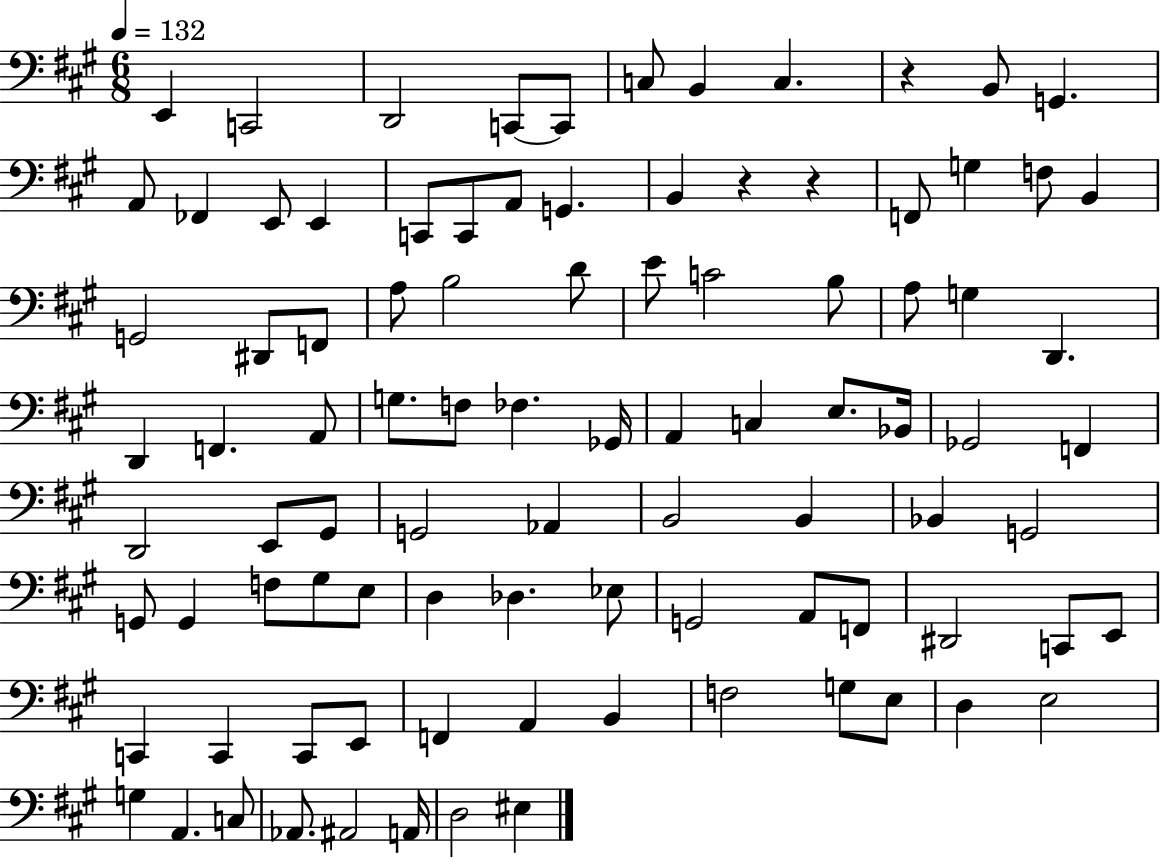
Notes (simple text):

E2/q C2/h D2/h C2/e C2/e C3/e B2/q C3/q. R/q B2/e G2/q. A2/e Fb2/q E2/e E2/q C2/e C2/e A2/e G2/q. B2/q R/q R/q F2/e G3/q F3/e B2/q G2/h D#2/e F2/e A3/e B3/h D4/e E4/e C4/h B3/e A3/e G3/q D2/q. D2/q F2/q. A2/e G3/e. F3/e Fb3/q. Gb2/s A2/q C3/q E3/e. Bb2/s Gb2/h F2/q D2/h E2/e G#2/e G2/h Ab2/q B2/h B2/q Bb2/q G2/h G2/e G2/q F3/e G#3/e E3/e D3/q Db3/q. Eb3/e G2/h A2/e F2/e D#2/h C2/e E2/e C2/q C2/q C2/e E2/e F2/q A2/q B2/q F3/h G3/e E3/e D3/q E3/h G3/q A2/q. C3/e Ab2/e. A#2/h A2/s D3/h E#3/q